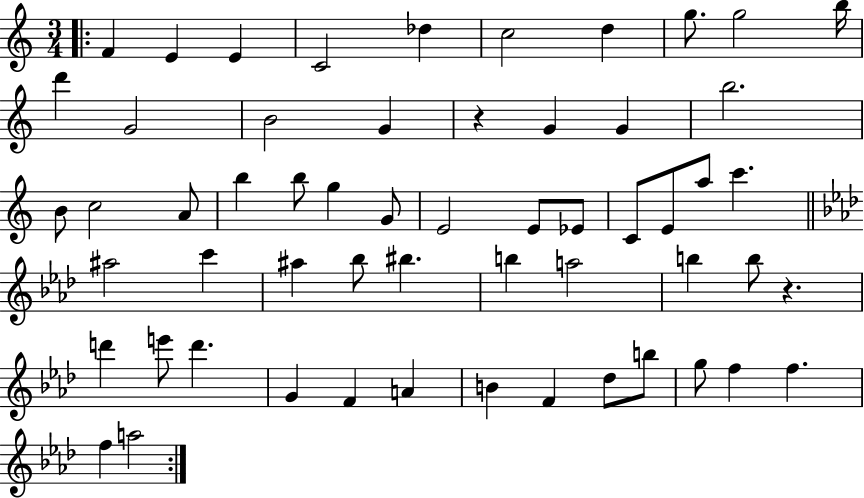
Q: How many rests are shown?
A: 2